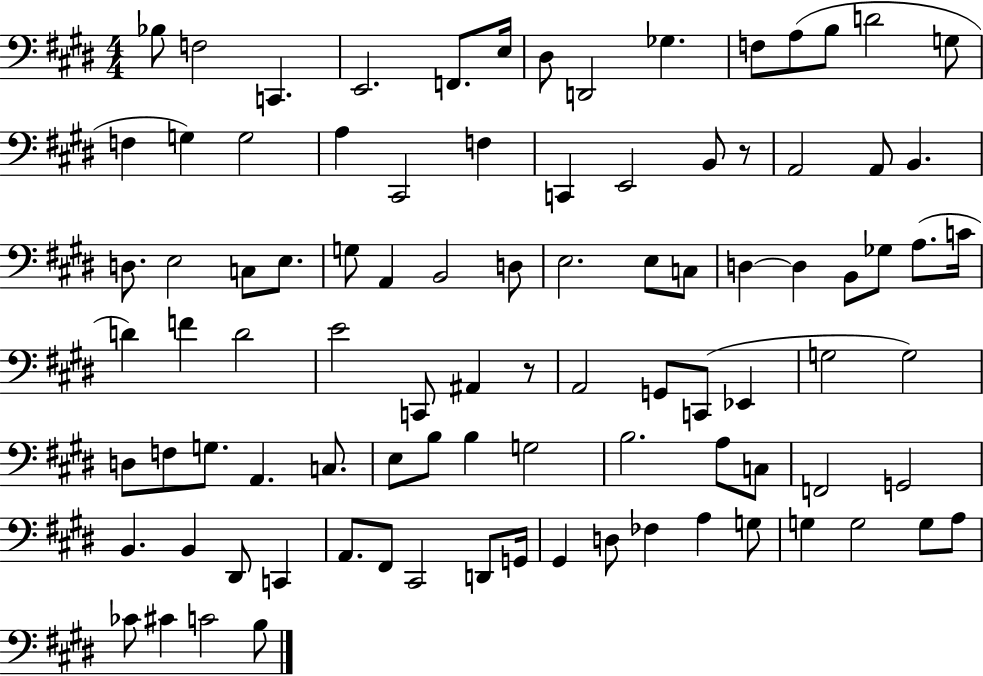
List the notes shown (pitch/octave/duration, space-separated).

Bb3/e F3/h C2/q. E2/h. F2/e. E3/s D#3/e D2/h Gb3/q. F3/e A3/e B3/e D4/h G3/e F3/q G3/q G3/h A3/q C#2/h F3/q C2/q E2/h B2/e R/e A2/h A2/e B2/q. D3/e. E3/h C3/e E3/e. G3/e A2/q B2/h D3/e E3/h. E3/e C3/e D3/q D3/q B2/e Gb3/e A3/e. C4/s D4/q F4/q D4/h E4/h C2/e A#2/q R/e A2/h G2/e C2/e Eb2/q G3/h G3/h D3/e F3/e G3/e. A2/q. C3/e. E3/e B3/e B3/q G3/h B3/h. A3/e C3/e F2/h G2/h B2/q. B2/q D#2/e C2/q A2/e. F#2/e C#2/h D2/e G2/s G#2/q D3/e Fb3/q A3/q G3/e G3/q G3/h G3/e A3/e Cb4/e C#4/q C4/h B3/e